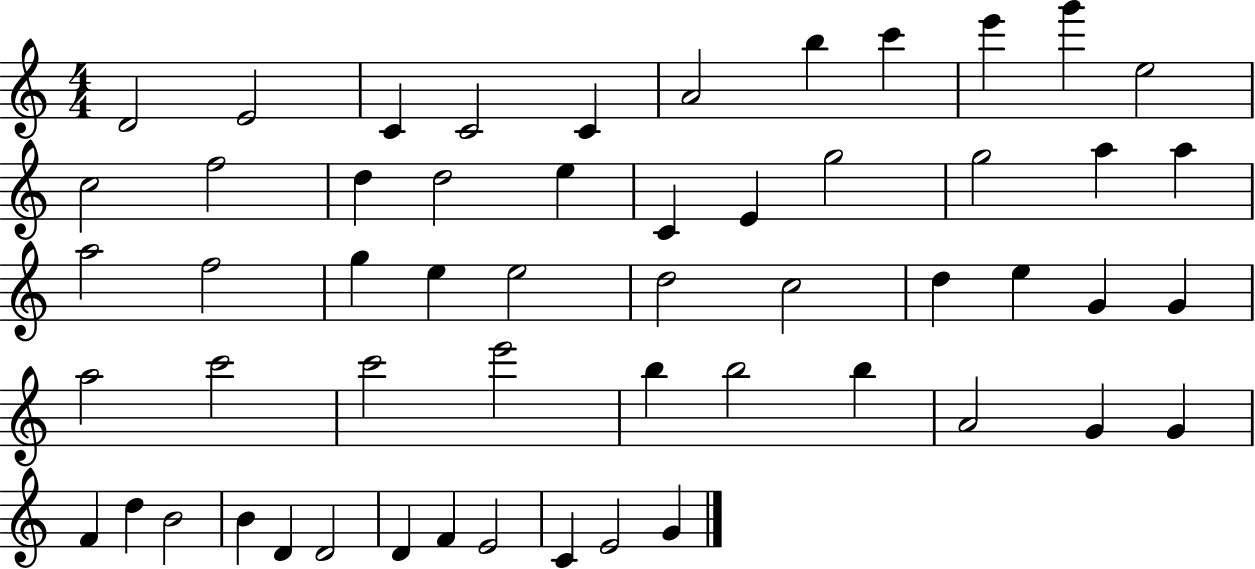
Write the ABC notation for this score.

X:1
T:
M:4/4
L:1/8
K:C
D4 E4 | C2 C4 C2 | A4 b2 c'2 | e'2 g'2 e4 |
c4 f4 | d2 d4 e2 | C2 E2 g4 | g4 a2 a2 |
a4 f4 | g2 e2 e4 | d4 c4 | d2 e2 G2 G2 |
a4 c'4 | c'4 e'4 | b2 b4 b2 | A4 G2 G2 |
F2 d2 B4 | B2 D2 D4 | D2 F2 E4 | C2 E4 G2 |]